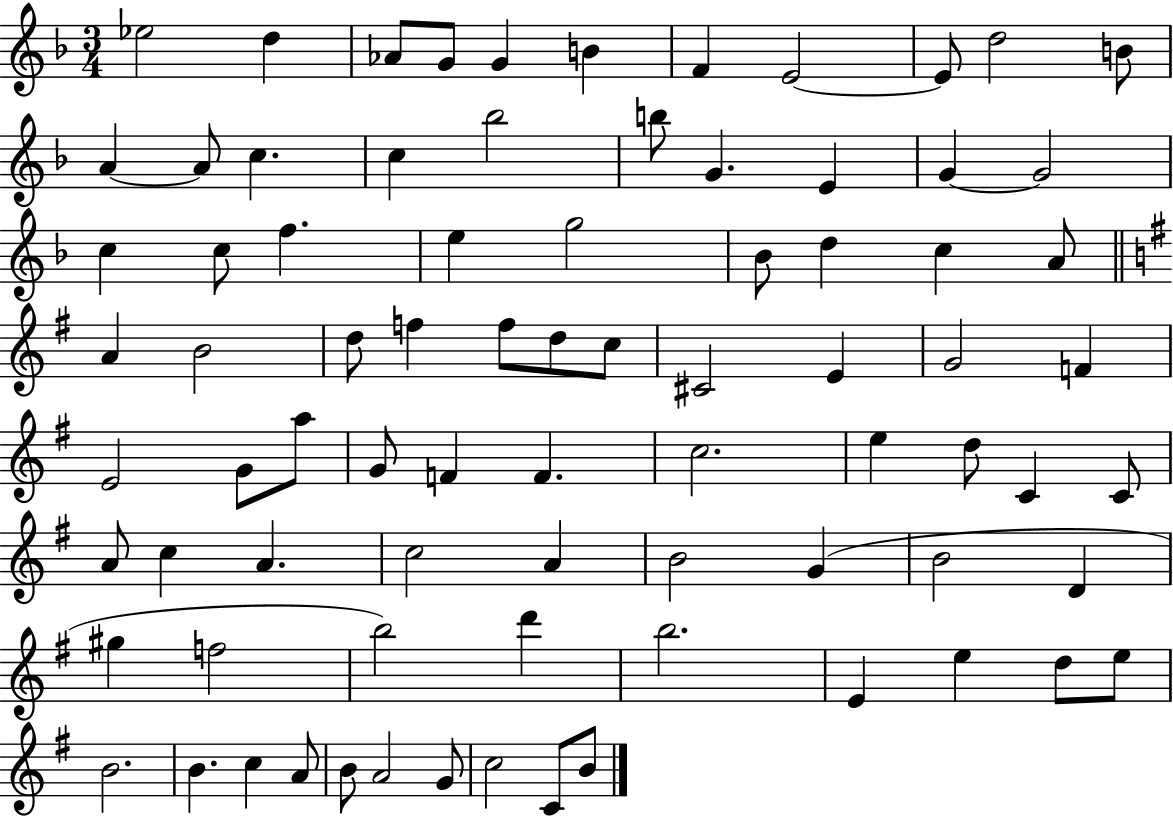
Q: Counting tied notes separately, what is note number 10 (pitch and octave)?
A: D5